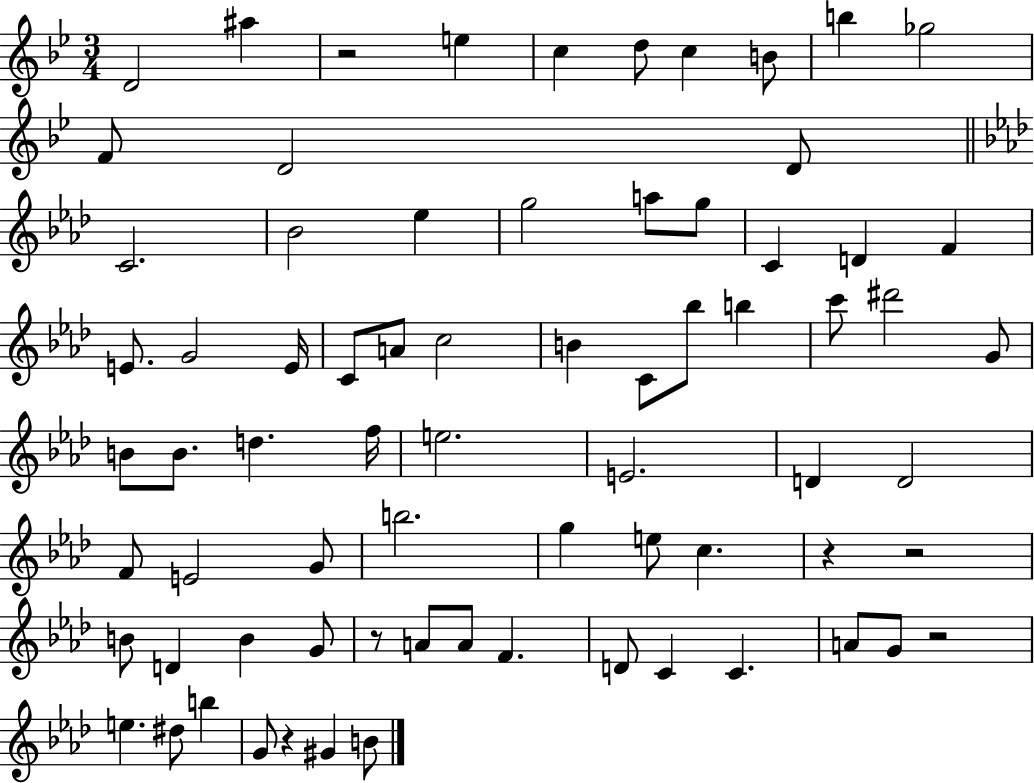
D4/h A#5/q R/h E5/q C5/q D5/e C5/q B4/e B5/q Gb5/h F4/e D4/h D4/e C4/h. Bb4/h Eb5/q G5/h A5/e G5/e C4/q D4/q F4/q E4/e. G4/h E4/s C4/e A4/e C5/h B4/q C4/e Bb5/e B5/q C6/e D#6/h G4/e B4/e B4/e. D5/q. F5/s E5/h. E4/h. D4/q D4/h F4/e E4/h G4/e B5/h. G5/q E5/e C5/q. R/q R/h B4/e D4/q B4/q G4/e R/e A4/e A4/e F4/q. D4/e C4/q C4/q. A4/e G4/e R/h E5/q. D#5/e B5/q G4/e R/q G#4/q B4/e